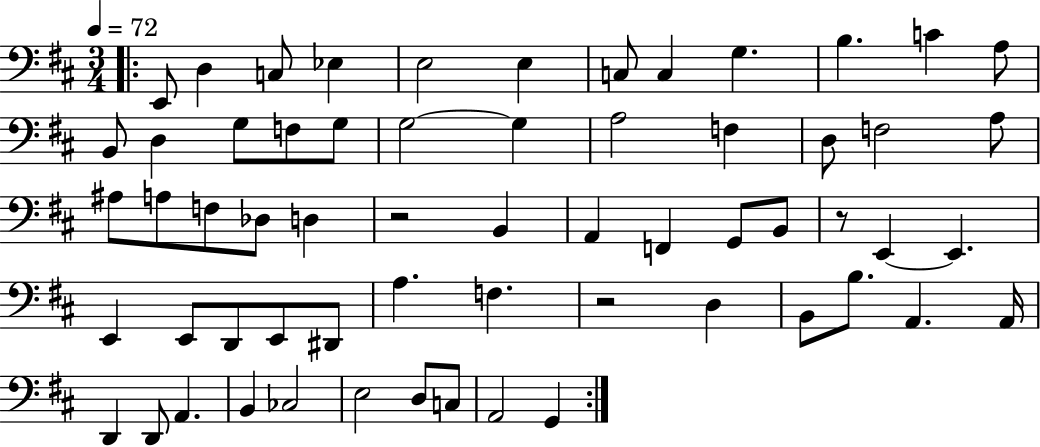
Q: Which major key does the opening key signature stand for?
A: D major